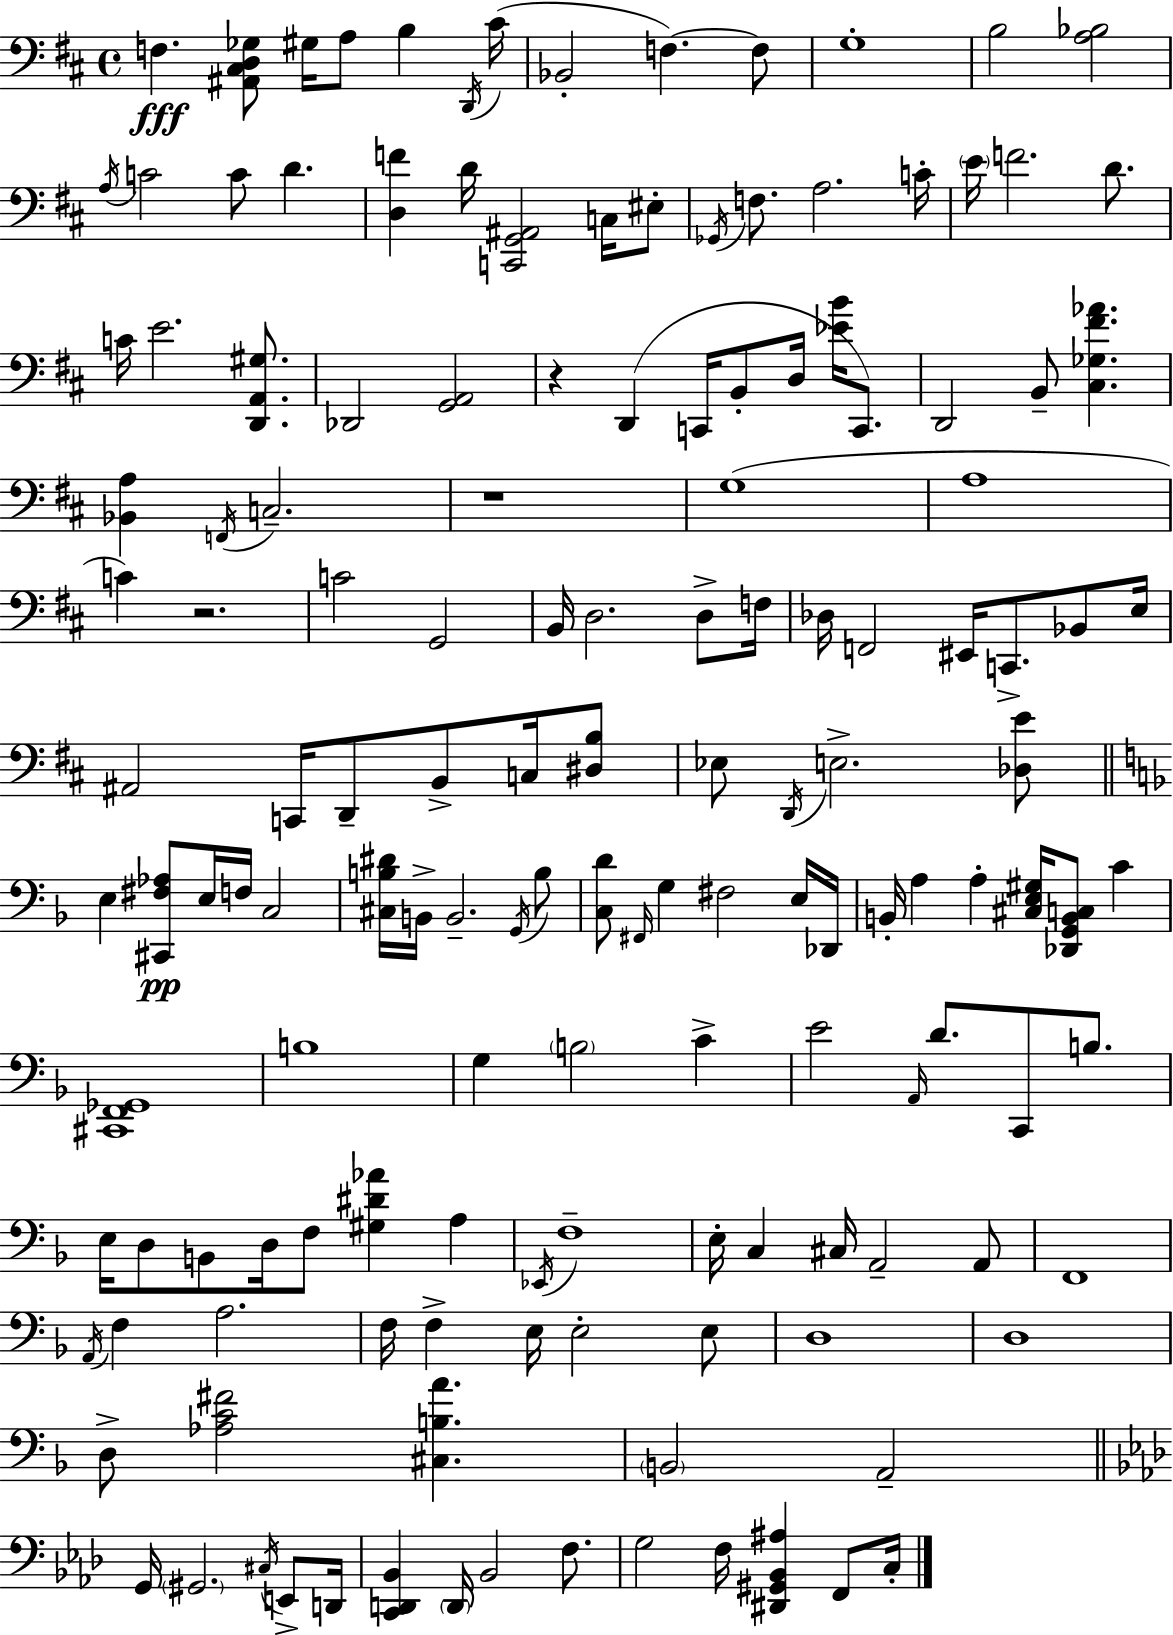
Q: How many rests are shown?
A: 3